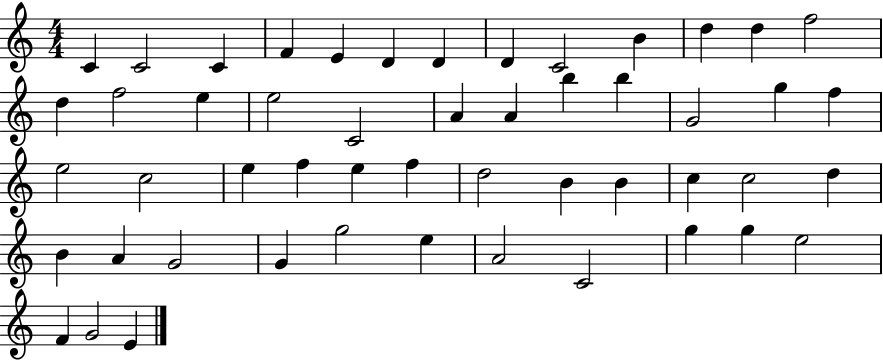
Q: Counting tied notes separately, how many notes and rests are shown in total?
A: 51